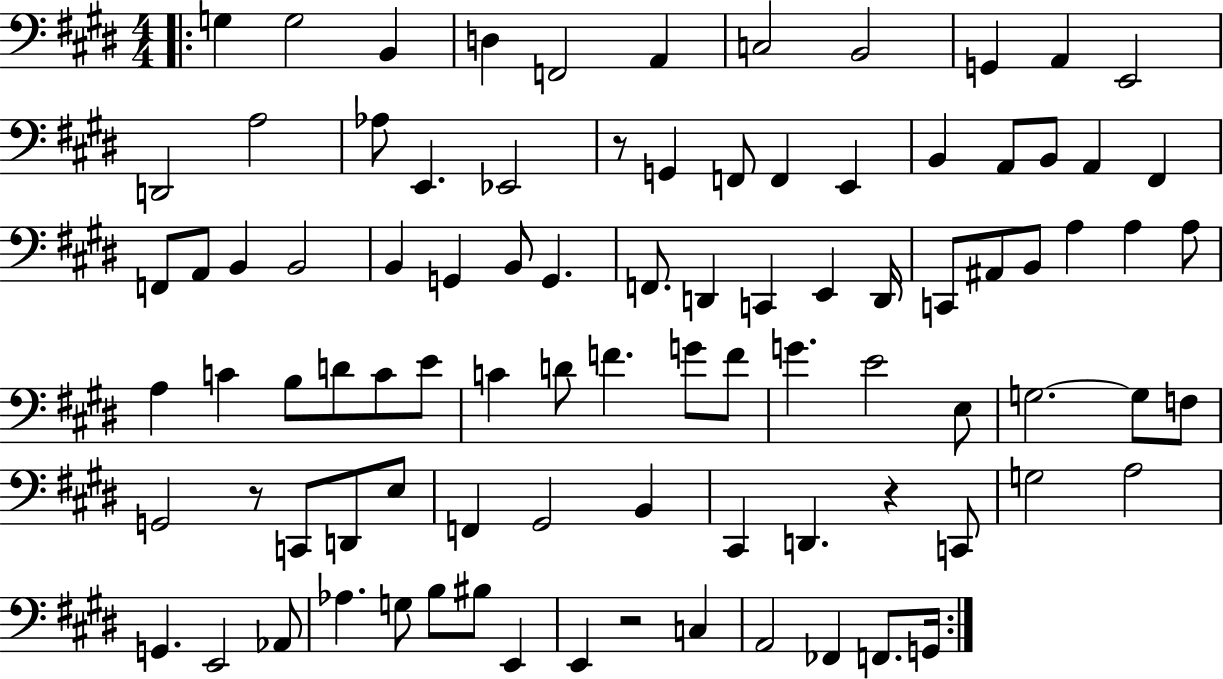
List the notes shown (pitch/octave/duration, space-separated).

G3/q G3/h B2/q D3/q F2/h A2/q C3/h B2/h G2/q A2/q E2/h D2/h A3/h Ab3/e E2/q. Eb2/h R/e G2/q F2/e F2/q E2/q B2/q A2/e B2/e A2/q F#2/q F2/e A2/e B2/q B2/h B2/q G2/q B2/e G2/q. F2/e. D2/q C2/q E2/q D2/s C2/e A#2/e B2/e A3/q A3/q A3/e A3/q C4/q B3/e D4/e C4/e E4/e C4/q D4/e F4/q. G4/e F4/e G4/q. E4/h E3/e G3/h. G3/e F3/e G2/h R/e C2/e D2/e E3/e F2/q G#2/h B2/q C#2/q D2/q. R/q C2/e G3/h A3/h G2/q. E2/h Ab2/e Ab3/q. G3/e B3/e B#3/e E2/q E2/q R/h C3/q A2/h Fb2/q F2/e. G2/s